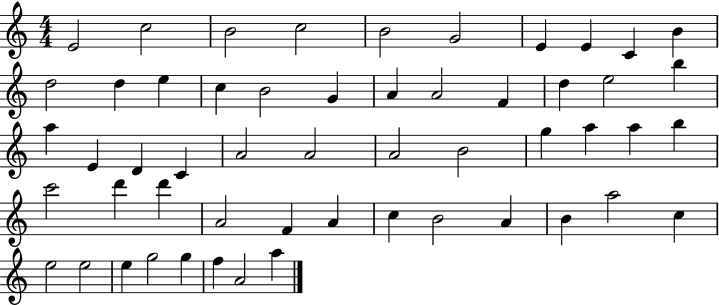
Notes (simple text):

E4/h C5/h B4/h C5/h B4/h G4/h E4/q E4/q C4/q B4/q D5/h D5/q E5/q C5/q B4/h G4/q A4/q A4/h F4/q D5/q E5/h B5/q A5/q E4/q D4/q C4/q A4/h A4/h A4/h B4/h G5/q A5/q A5/q B5/q C6/h D6/q D6/q A4/h F4/q A4/q C5/q B4/h A4/q B4/q A5/h C5/q E5/h E5/h E5/q G5/h G5/q F5/q A4/h A5/q